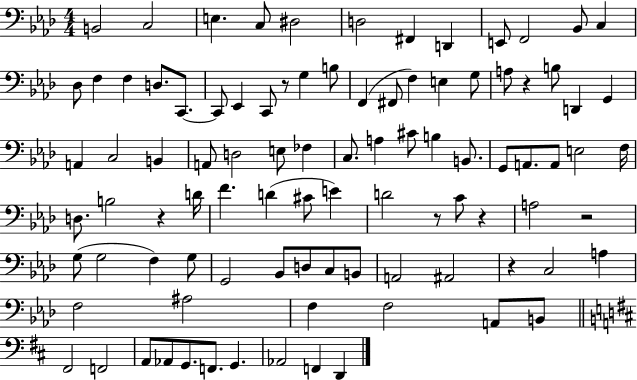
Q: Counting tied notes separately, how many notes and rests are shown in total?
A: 94